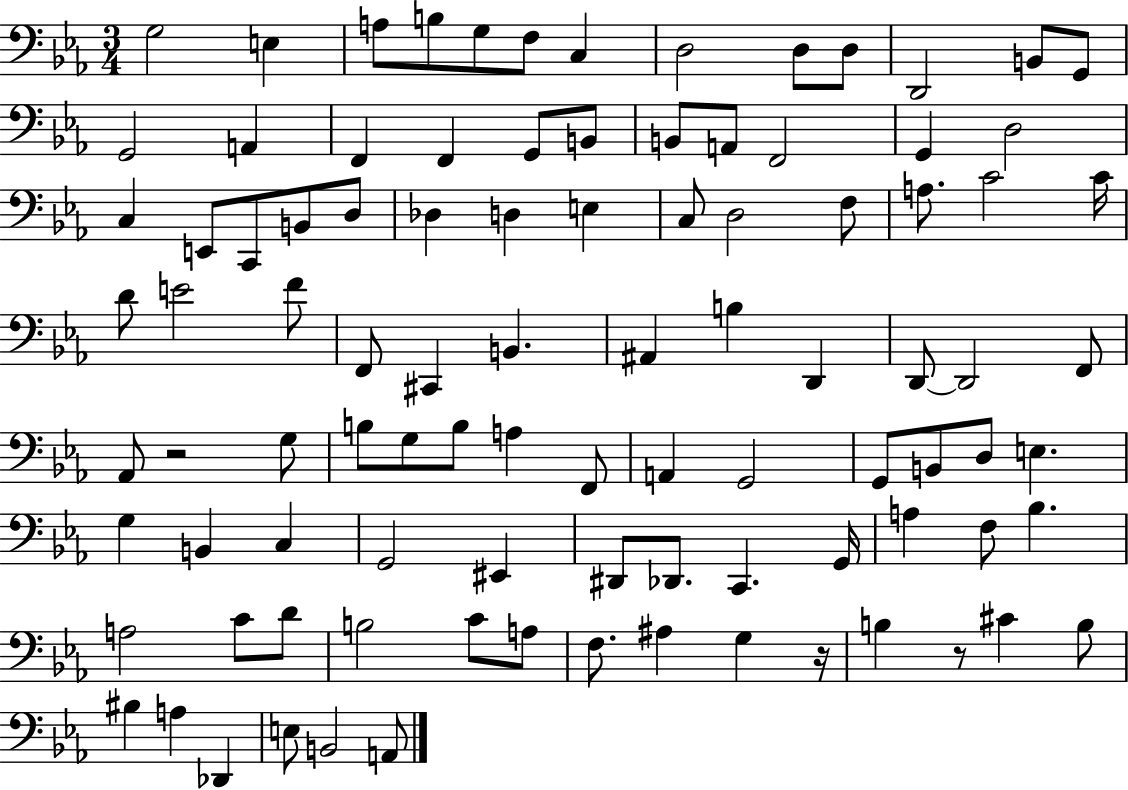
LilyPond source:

{
  \clef bass
  \numericTimeSignature
  \time 3/4
  \key ees \major
  g2 e4 | a8 b8 g8 f8 c4 | d2 d8 d8 | d,2 b,8 g,8 | \break g,2 a,4 | f,4 f,4 g,8 b,8 | b,8 a,8 f,2 | g,4 d2 | \break c4 e,8 c,8 b,8 d8 | des4 d4 e4 | c8 d2 f8 | a8. c'2 c'16 | \break d'8 e'2 f'8 | f,8 cis,4 b,4. | ais,4 b4 d,4 | d,8~ d,2 f,8 | \break aes,8 r2 g8 | b8 g8 b8 a4 f,8 | a,4 g,2 | g,8 b,8 d8 e4. | \break g4 b,4 c4 | g,2 eis,4 | dis,8 des,8. c,4. g,16 | a4 f8 bes4. | \break a2 c'8 d'8 | b2 c'8 a8 | f8. ais4 g4 r16 | b4 r8 cis'4 b8 | \break bis4 a4 des,4 | e8 b,2 a,8 | \bar "|."
}